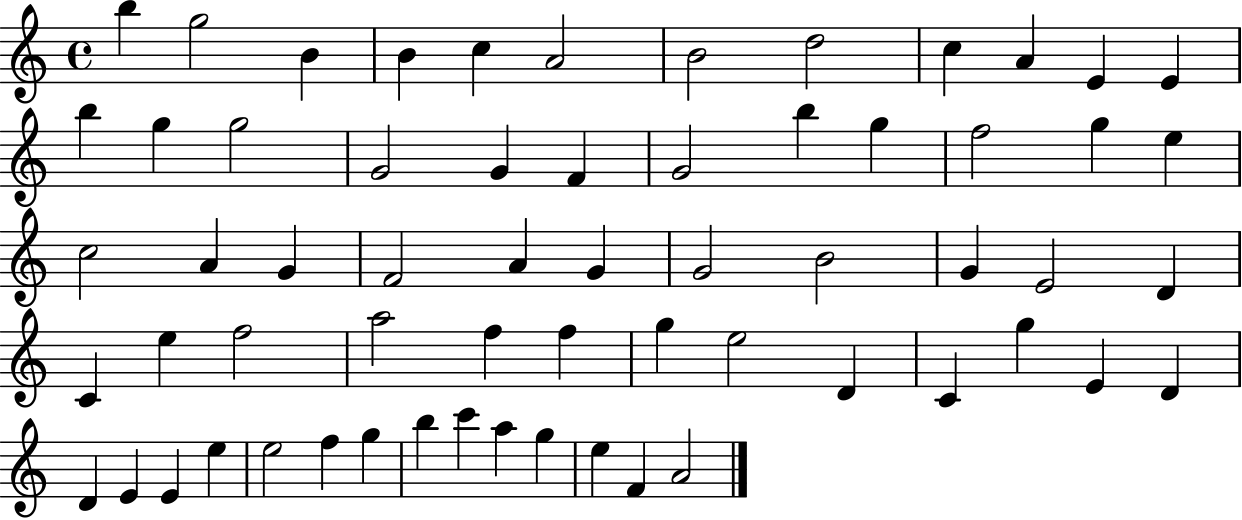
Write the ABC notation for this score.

X:1
T:
M:C
L:1/8
K:C
b2 g4 B2 | B2 c2 A4 | B4 d4 | c2 A2 E2 E2 |
b2 g2 g4 | G4 G2 F2 | G4 b2 g2 | f4 g2 e2 |
c4 A2 G2 | F4 A2 G2 | G4 B4 | G2 E4 D2 |
C2 e2 f4 | a4 f2 f2 | g2 e4 D2 | C2 g2 E2 D2 |
D2 E2 E2 e2 | e4 f2 g2 | b2 c'2 a2 g2 | e2 F2 A4 |]